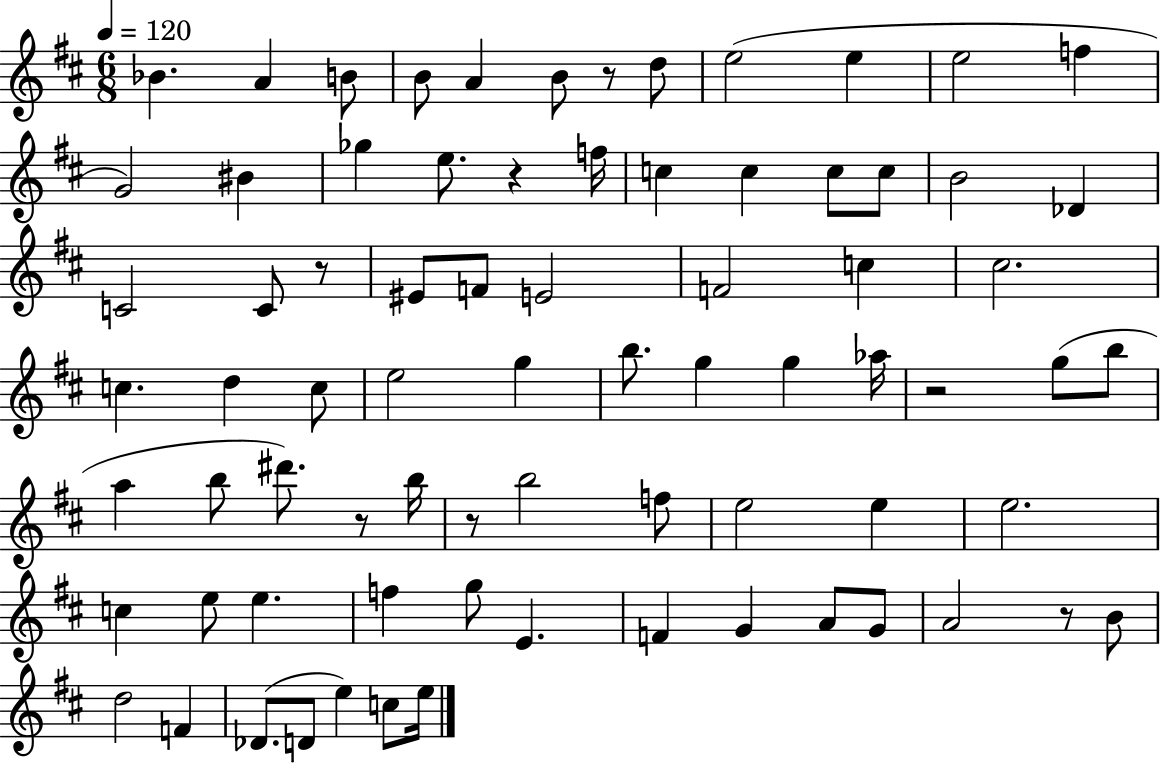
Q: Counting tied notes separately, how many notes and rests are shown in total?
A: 76